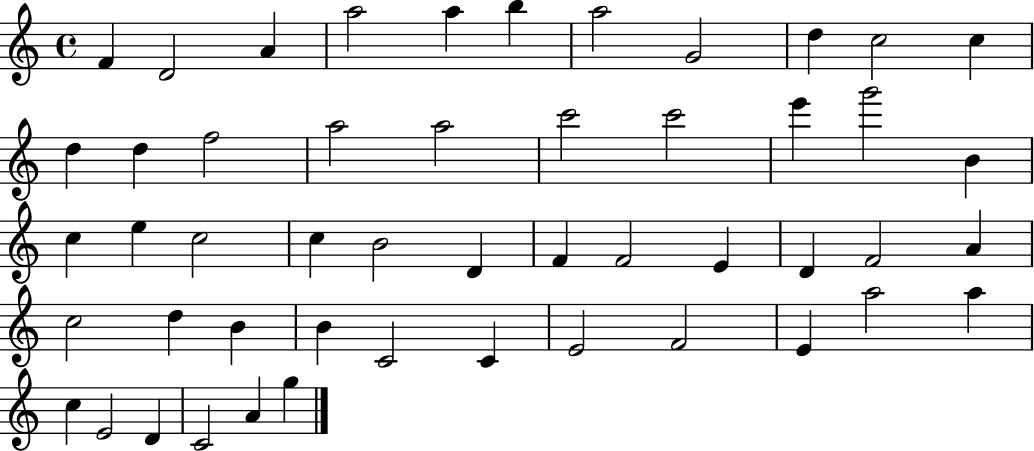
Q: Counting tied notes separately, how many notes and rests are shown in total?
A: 50